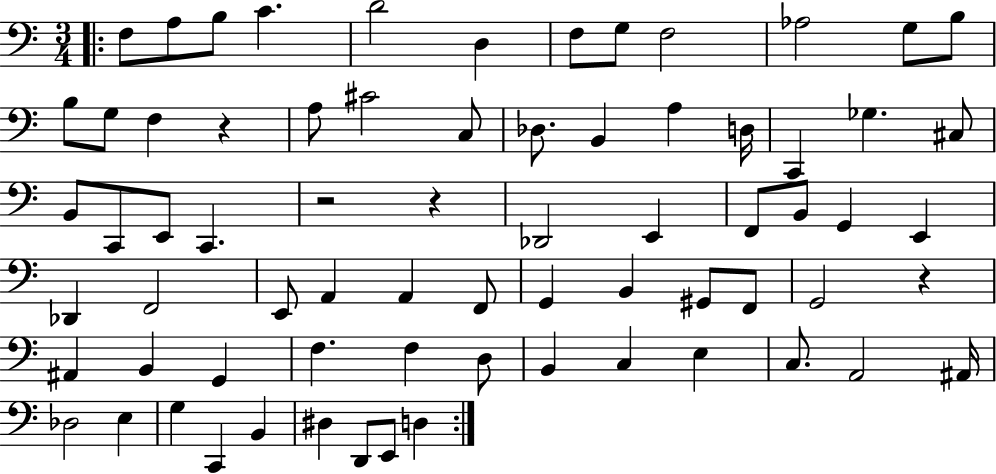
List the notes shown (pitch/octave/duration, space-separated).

F3/e A3/e B3/e C4/q. D4/h D3/q F3/e G3/e F3/h Ab3/h G3/e B3/e B3/e G3/e F3/q R/q A3/e C#4/h C3/e Db3/e. B2/q A3/q D3/s C2/q Gb3/q. C#3/e B2/e C2/e E2/e C2/q. R/h R/q Db2/h E2/q F2/e B2/e G2/q E2/q Db2/q F2/h E2/e A2/q A2/q F2/e G2/q B2/q G#2/e F2/e G2/h R/q A#2/q B2/q G2/q F3/q. F3/q D3/e B2/q C3/q E3/q C3/e. A2/h A#2/s Db3/h E3/q G3/q C2/q B2/q D#3/q D2/e E2/e D3/q